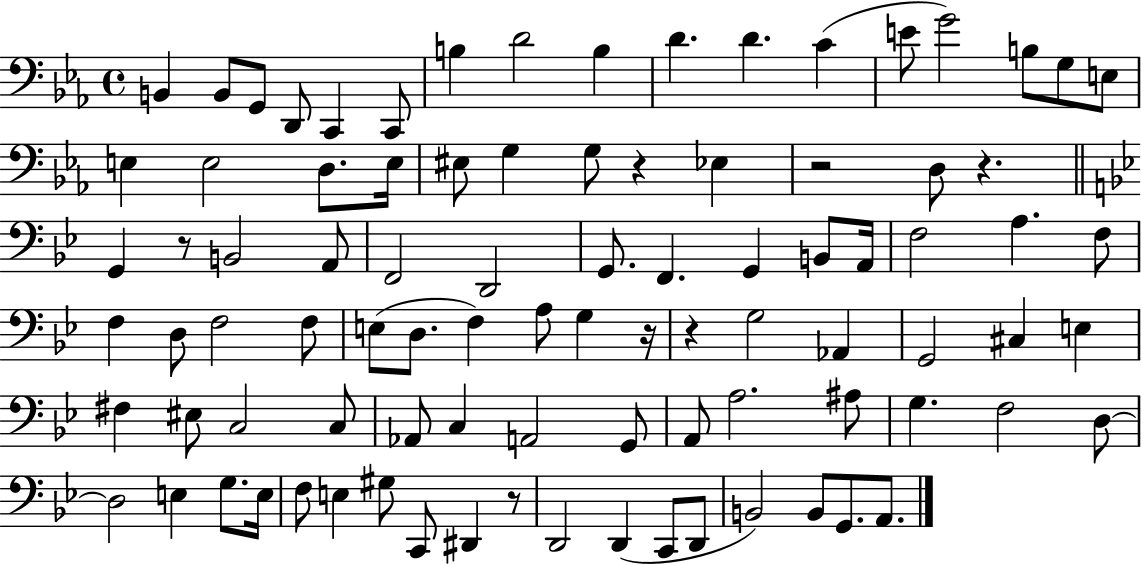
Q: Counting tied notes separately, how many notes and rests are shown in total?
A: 91